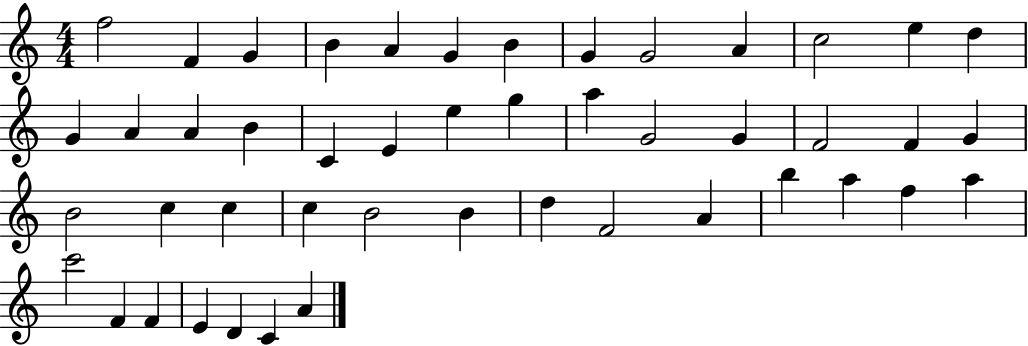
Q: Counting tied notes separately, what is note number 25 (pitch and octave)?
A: F4